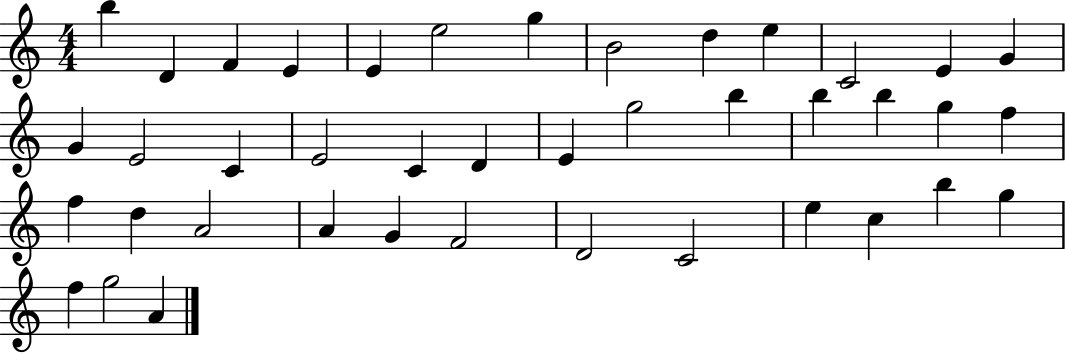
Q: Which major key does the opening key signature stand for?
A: C major